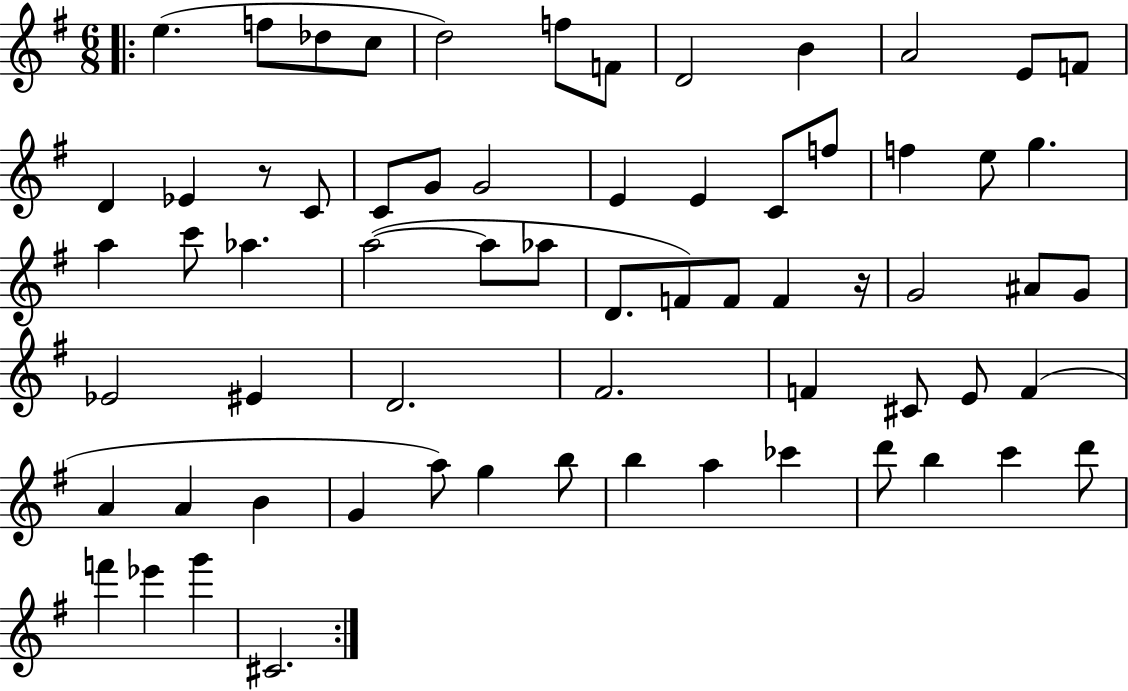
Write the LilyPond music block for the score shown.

{
  \clef treble
  \numericTimeSignature
  \time 6/8
  \key g \major
  \repeat volta 2 { \bar ".|:" e''4.( f''8 des''8 c''8 | d''2) f''8 f'8 | d'2 b'4 | a'2 e'8 f'8 | \break d'4 ees'4 r8 c'8 | c'8 g'8 g'2 | e'4 e'4 c'8 f''8 | f''4 e''8 g''4. | \break a''4 c'''8 aes''4. | a''2~( a''8 aes''8 | d'8. f'8) f'8 f'4 r16 | g'2 ais'8 g'8 | \break ees'2 eis'4 | d'2. | fis'2. | f'4 cis'8 e'8 f'4( | \break a'4 a'4 b'4 | g'4 a''8) g''4 b''8 | b''4 a''4 ces'''4 | d'''8 b''4 c'''4 d'''8 | \break f'''4 ees'''4 g'''4 | cis'2. | }
}